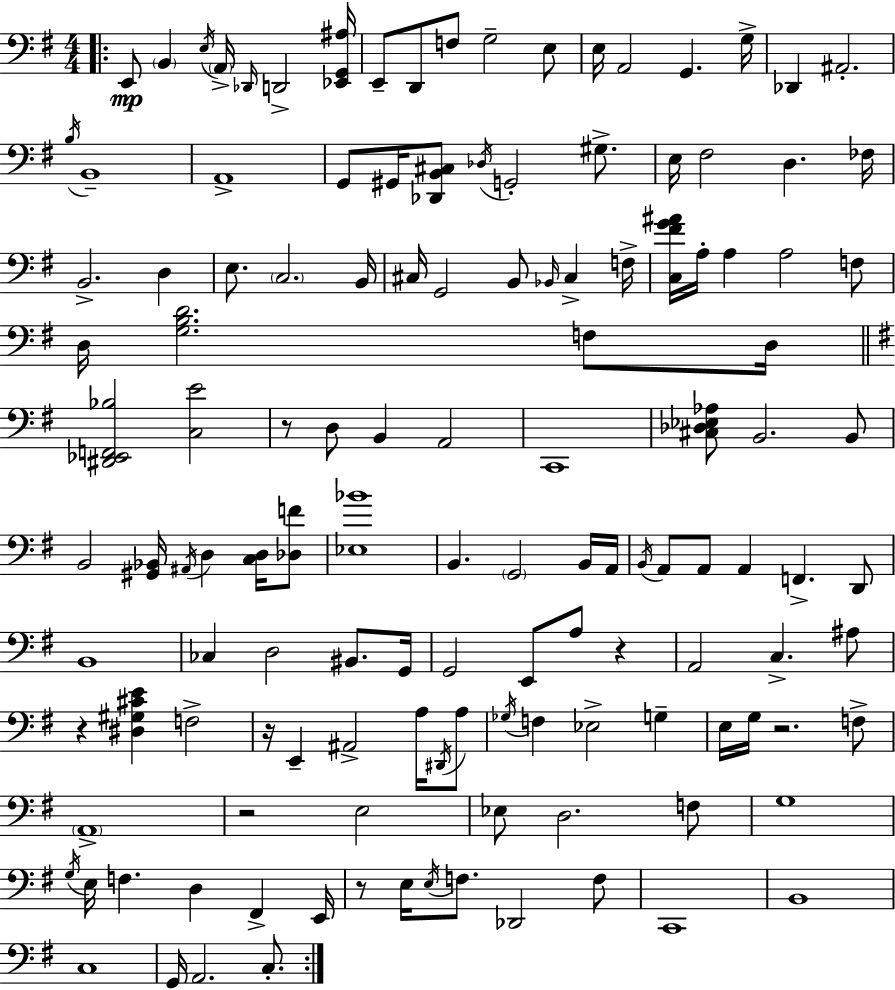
{
  \clef bass
  \numericTimeSignature
  \time 4/4
  \key e \minor
  \repeat volta 2 { \bar ".|:" e,8\mp \parenthesize b,4 \acciaccatura { e16 } \parenthesize a,16-> \grace { des,16 } d,2-> <ees, g, ais>16 | e,8-- d,8 f8 g2-- e8 | e16 a,2 g,4. g16-> | des,4 ais,2.-. | \break \acciaccatura { b16 } b,1-- | a,1-> | g,8 gis,16 <des, b, cis>8 \acciaccatura { des16 } g,2-. gis8.-> | e16 fis2 d4. fes16 | \break b,2.-> d4 | e8. \parenthesize c2. b,16 | cis16 g,2 b,8 \grace { bes,16 } cis4-> f16-> | <c fis' g' ais'>16 a16-. a4 a2 f8 | \break d16 <g b d'>2. f8 d16 | \bar "||" \break \key g \major <dis, ees, f, bes>2 <c e'>2 | r8 d8 b,4 a,2 | c,1 | <cis des ees aes>8 b,2. b,8 | \break b,2 <gis, bes,>16 \acciaccatura { ais,16 } d4 <c d>16 <des f'>8 | <ees bes'>1 | b,4. \parenthesize g,2 b,16 a,16 | \acciaccatura { b,16 } a,8 a,8 a,4 f,4.-> d,8 | \break b,1 | ces4 d2 bis,8. g,16 | g,2 e,8 a8 r4 | a,2 c4.-> ais8 | \break r4 <dis gis cis' e'>4 f2-> | r16 e,4-- ais,2-> a16 \acciaccatura { dis,16 } a8 | \acciaccatura { ges16 } f4 ees2-> g4-- | e16 g16 r2. f8-> | \break \parenthesize a,1-> | r2 e2 | ees8 d2. f8 | g1 | \break \acciaccatura { g16 } e16 f4. d4 fis,4-> e,16 | r8 e16 \acciaccatura { e16 } f8. des,2 f8 | c,1 | b,1 | \break c1 | g,16 a,2. c8.-. | }
}